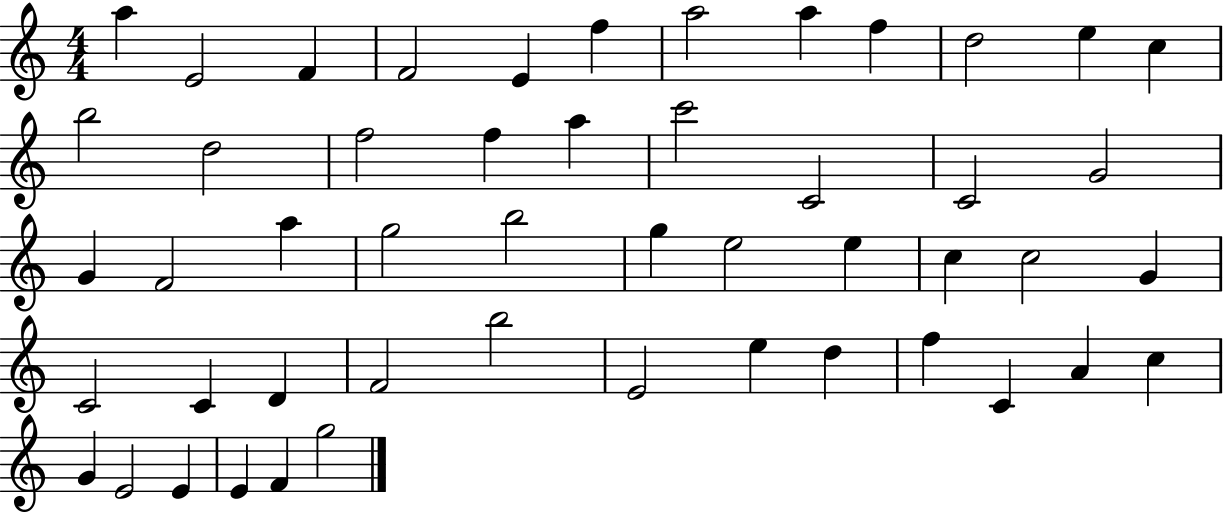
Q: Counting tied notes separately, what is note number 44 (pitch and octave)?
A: C5